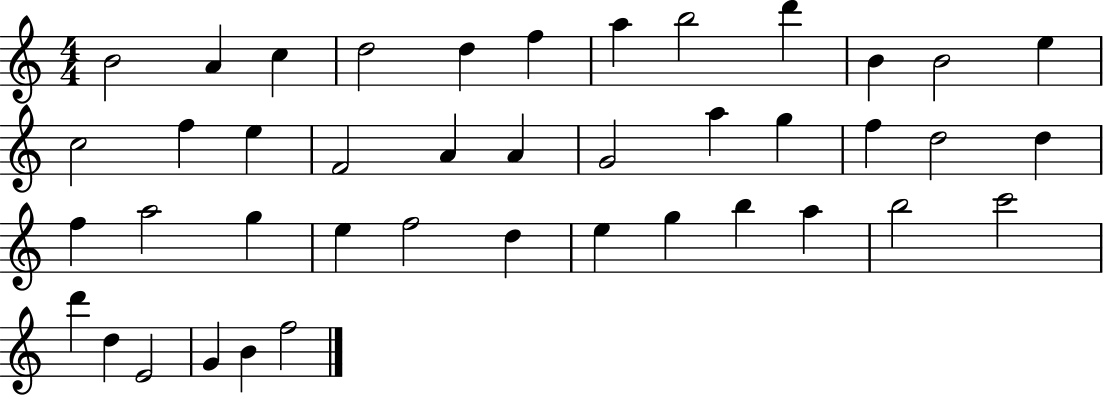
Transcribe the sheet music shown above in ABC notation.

X:1
T:
M:4/4
L:1/8
K:C
B4 A2 c2 | d4 d2 f2 | a2 b4 d'2 | B2 B4 e2 |
c4 f2 e2 | F4 A2 A2 | G4 a2 g2 | f2 d4 d2 |
f2 a4 g2 | e2 f4 d2 | e2 g2 b2 a2 | b4 c'4 |
d'2 d2 E4 | G2 B2 f4 |]